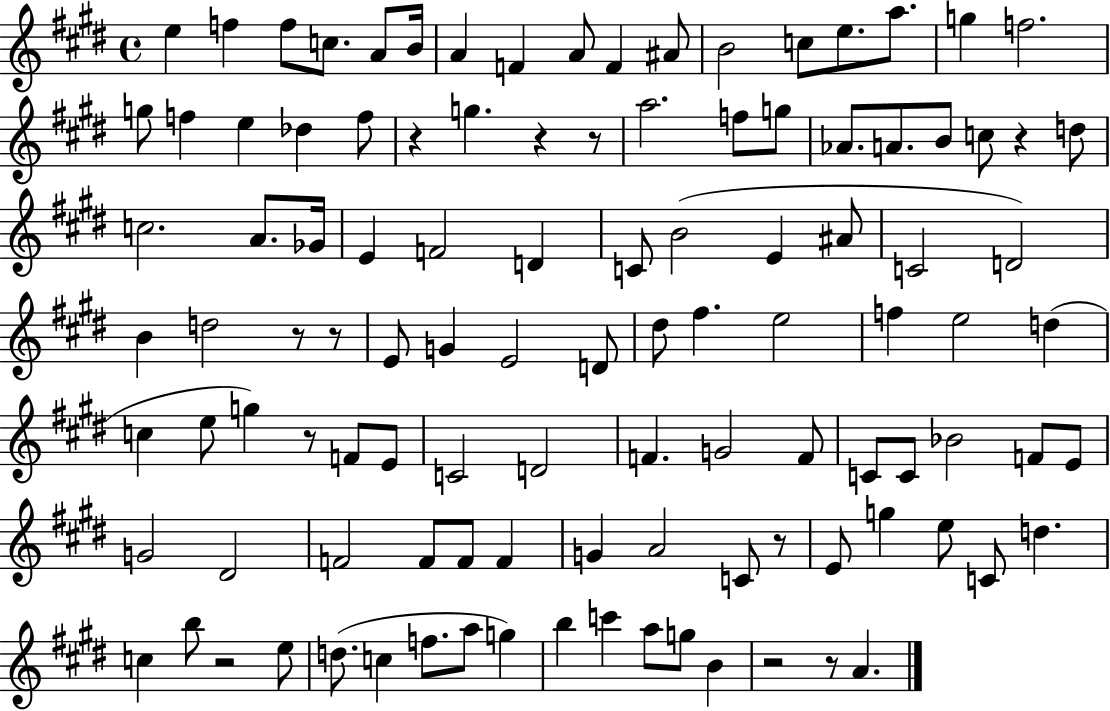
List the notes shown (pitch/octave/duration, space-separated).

E5/q F5/q F5/e C5/e. A4/e B4/s A4/q F4/q A4/e F4/q A#4/e B4/h C5/e E5/e. A5/e. G5/q F5/h. G5/e F5/q E5/q Db5/q F5/e R/q G5/q. R/q R/e A5/h. F5/e G5/e Ab4/e. A4/e. B4/e C5/e R/q D5/e C5/h. A4/e. Gb4/s E4/q F4/h D4/q C4/e B4/h E4/q A#4/e C4/h D4/h B4/q D5/h R/e R/e E4/e G4/q E4/h D4/e D#5/e F#5/q. E5/h F5/q E5/h D5/q C5/q E5/e G5/q R/e F4/e E4/e C4/h D4/h F4/q. G4/h F4/e C4/e C4/e Bb4/h F4/e E4/e G4/h D#4/h F4/h F4/e F4/e F4/q G4/q A4/h C4/e R/e E4/e G5/q E5/e C4/e D5/q. C5/q B5/e R/h E5/e D5/e. C5/q F5/e. A5/e G5/q B5/q C6/q A5/e G5/e B4/q R/h R/e A4/q.